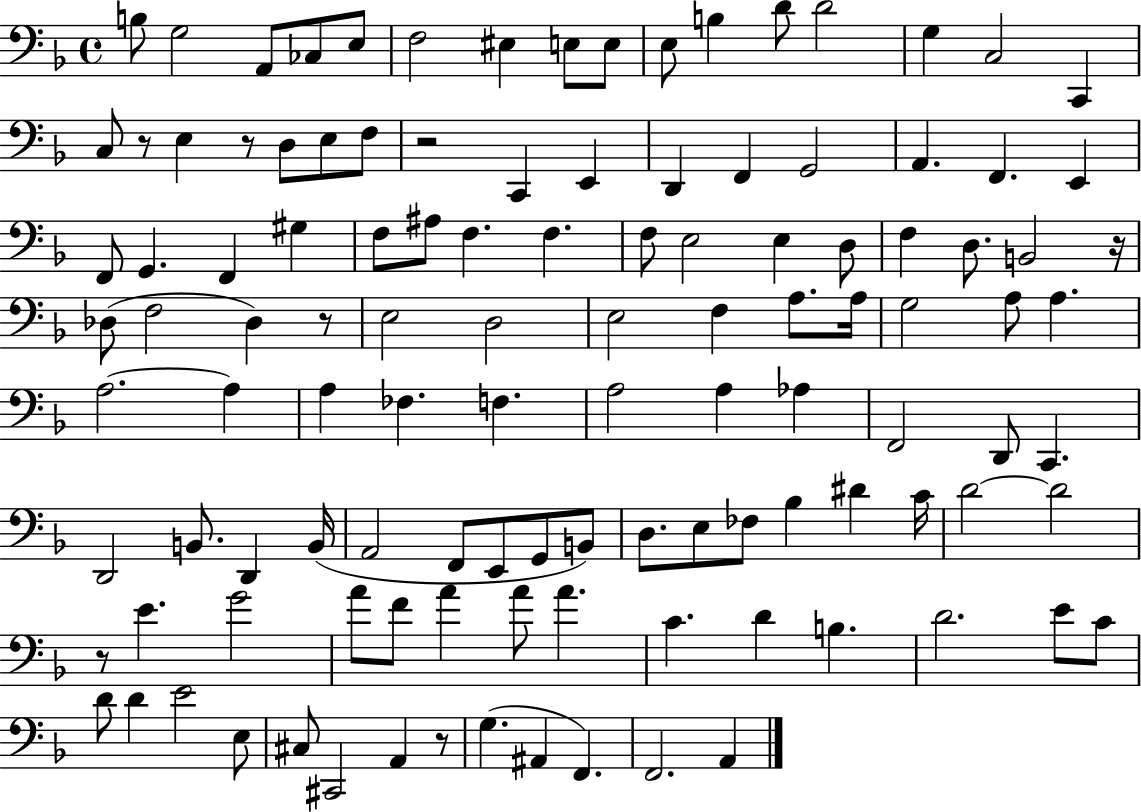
X:1
T:
M:C
L:1/8
K:F clef=bass
=B, G,4 A,, _C, E, | F,4 ^E,2 =E, =E, | E, =B,2 D D4 | G,2 C,4 C,,2 |
C, z E,2 z D, E, F, | z4 C,,2 E,,2 | D,,2 F,,2 G,,4 | A,,3 F,,3 E,,2 |
F,, G,,3 F,,2 ^G,2 | F, ^A, F,3 F,3 | F, E,4 E,2 D, | F,2 D,3/2 =B,,4 z/2 |
(_D, F,4 _D,2) z | E,4 D,4 | E,4 F,2 A,3/2 A,/2 | G,4 A, A,3 |
A,6- A,2 | A,2 _F,3 =F,3 | A,4 A,2 _A,2 | F,,4 D,, C,,3 |
D,,4 =B,,3/2 D,,2 (=B,,/2 | A,,4 F,, E,, G,, =B,,) | D,3/2 E, _F, B,2 ^D2 C/2 | D4- D4 |
z E3 G4 | A F A2 A A3 | C3 D2 =B,3 | D6 E C |
D D2 E4 E, | ^C, ^C,,4 A,,2 z | (G,3 ^A,,2 F,,3) | F,,6 A,,2 |]